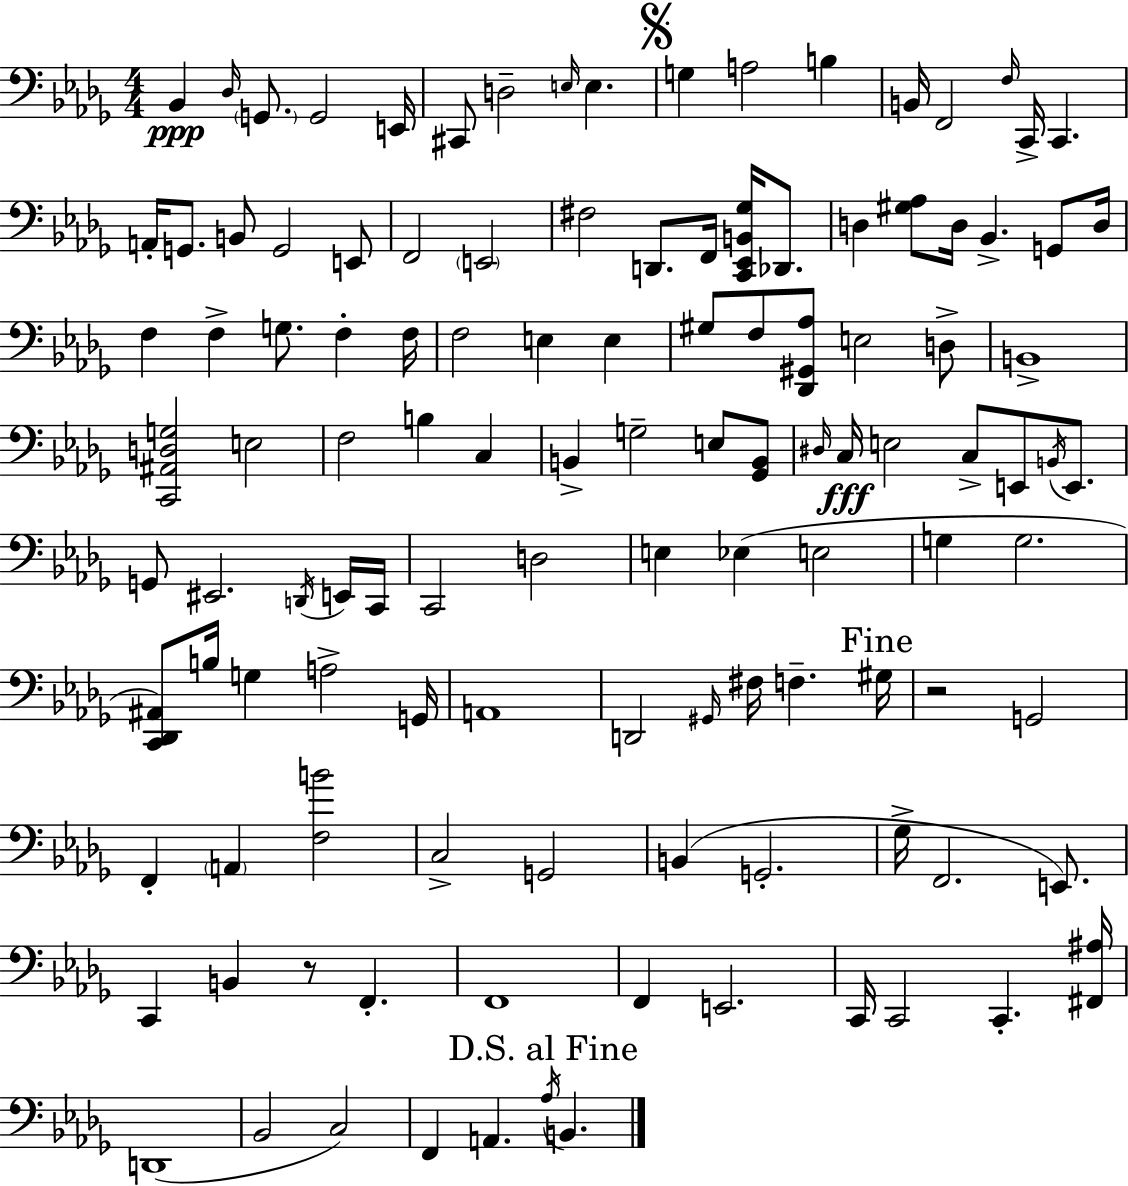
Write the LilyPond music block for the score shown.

{
  \clef bass
  \numericTimeSignature
  \time 4/4
  \key bes \minor
  bes,4\ppp \grace { des16 } \parenthesize g,8. g,2 e,16 | cis,8 d2-- \grace { e16 } e4. | \mark \markup { \musicglyph "scripts.segno" } g4 a2 b4 | b,16 f,2 \grace { f16 } c,16-> c,4. | \break a,16-. g,8. b,8 g,2 e,8 | f,2 \parenthesize e,2 | fis2 d,8. f,16 <c, ees, b, ges>16 des,8. | d4 <gis aes>8 d16 bes,4.-> g,8 d16 | \break f4 f4-> g8. f4-. f16 | f2 e4 e4 | gis8 f8 <des, gis, aes>8 e2 d8-> | b,1-> | \break <c, ais, d g>2 e2 | f2 b4 c4 | b,4-> g2-- e8 <ges, b,>8 | \grace { dis16 } c16\fff e2 c8-> e,8 \acciaccatura { b,16 } e,8. | \break g,8 eis,2. \acciaccatura { d,16 } e,16 c,16 | c,2 d2 | e4 ees4( e2 | g4 g2. | \break <c, des, ais,>8) b16 g4 a2-> g,16 | a,1 | d,2 \grace { gis,16 } fis16 f4.-- gis16 | \once \override Score.RehearsalMark.break-visibility = #begin-of-line-invisible \once \override Score.RehearsalMark.self-alignment-X = #RIGHT \mark "Fine" r2 g,2 | \break f,4-. \parenthesize a,4 <f b'>2 | c2-> g,2 | b,4( g,2.-. | ges16-> f,2. e,8.) | \break c,4 b,4 r8 f,4.-. | f,1 | f,4 e,2. | c,16 c,2 c,4.-. <fis, ais>16 | \break d,1( | bes,2 c2) | f,4 a,4. \acciaccatura { aes16 } b,4. | \once \override Score.RehearsalMark.break-visibility = #begin-of-line-invisible \once \override Score.RehearsalMark.self-alignment-X = #RIGHT \mark "D.S. al Fine" \bar "|."
}